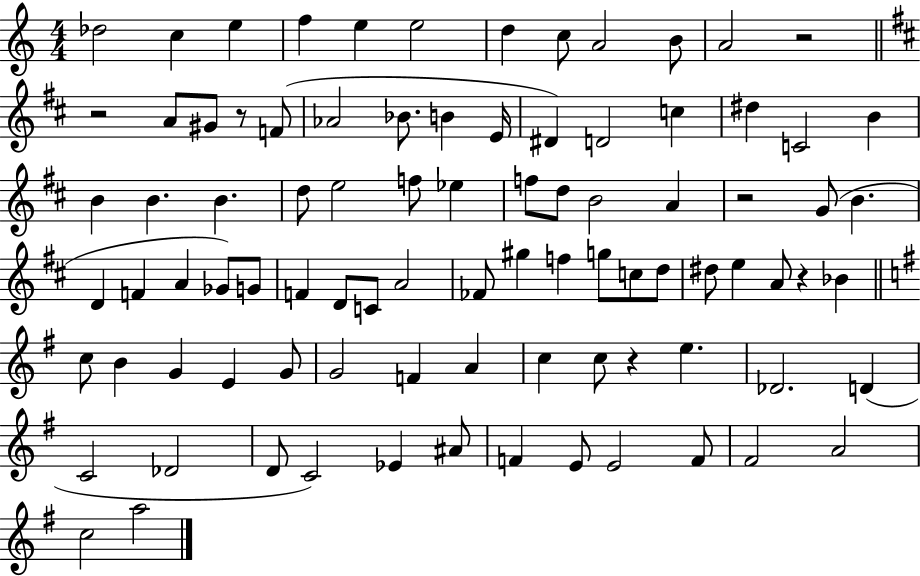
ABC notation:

X:1
T:
M:4/4
L:1/8
K:C
_d4 c2 e2 | f2 e2 e4 | d2 c A4 B | A4 z4 ||
K:Bm
z4 A ^G z (=F | _A4 _B3/2 =B2 E/2 | ^D2) =D4 =c2 | ^d2 =C4 B2 |
B2 B3 B3 | d e4 =f _e2 | =f d B4 A2 | z4 (G B3 |
D2 =F2 A2 _G) =G | =F2 D =C A4 | _F ^g2 =f2 =g =c d | ^d e2 A z2 _B2 ||
K:Em
c B2 G2 E2 G | G4 =F2 A2 | c2 c z2 e3 | _D6 (=D2 |
C4 _D4 | D C4) _E2 ^A | =F2 E E4 =F | F4 A4 |
c4 a4 |]